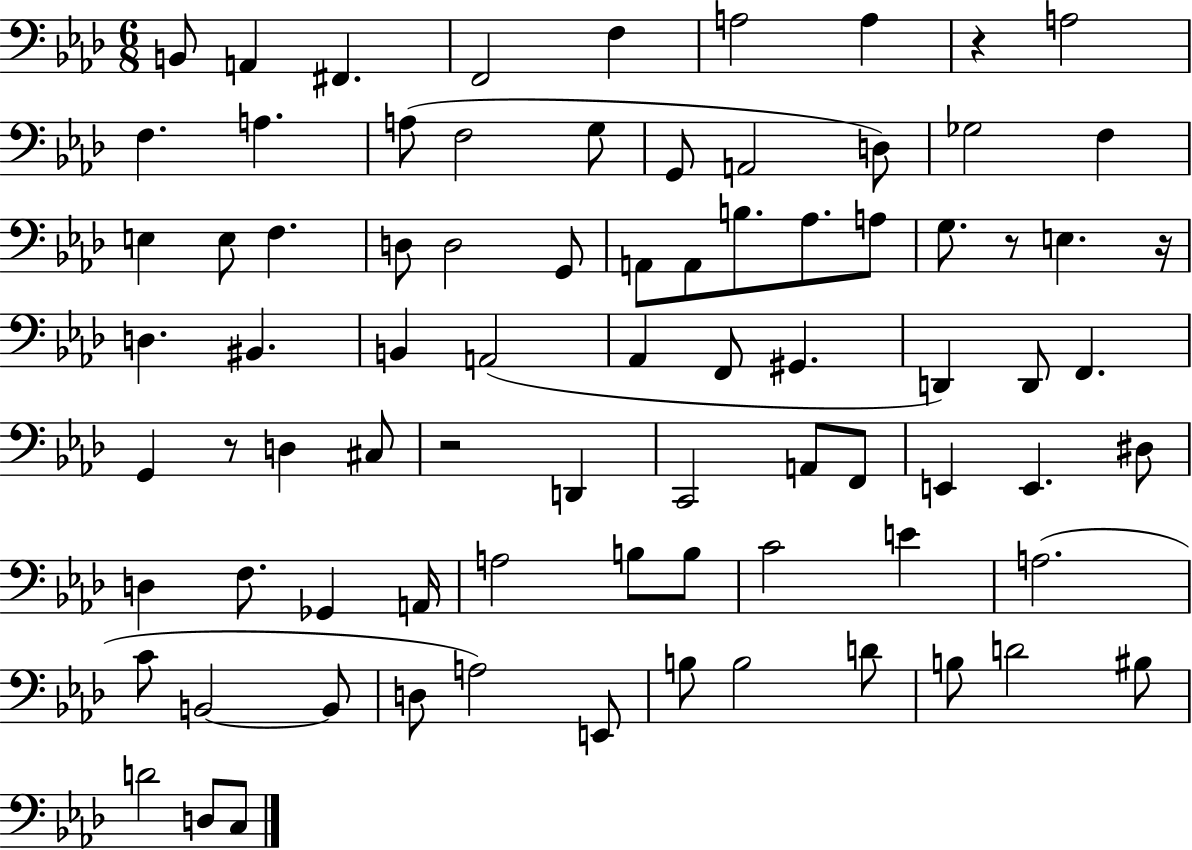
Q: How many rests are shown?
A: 5